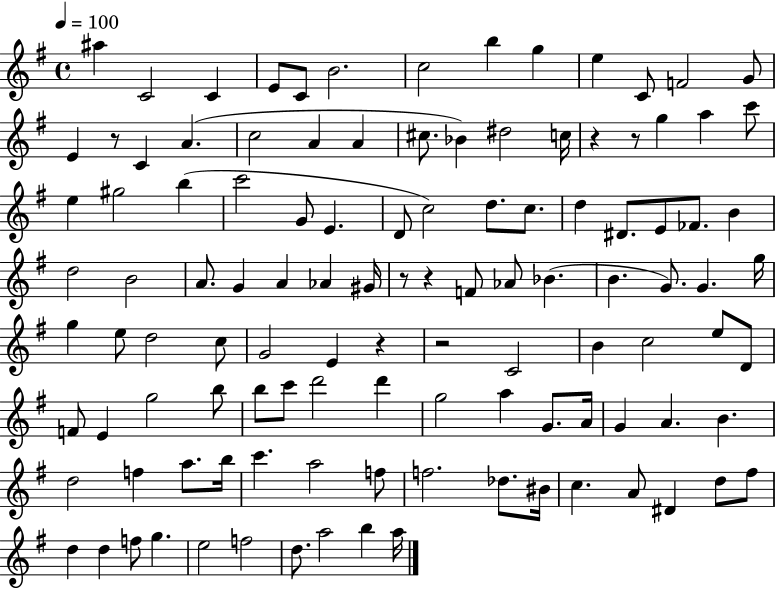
{
  \clef treble
  \time 4/4
  \defaultTimeSignature
  \key g \major
  \tempo 4 = 100
  ais''4 c'2 c'4 | e'8 c'8 b'2. | c''2 b''4 g''4 | e''4 c'8 f'2 g'8 | \break e'4 r8 c'4 a'4.( | c''2 a'4 a'4 | cis''8. bes'4) dis''2 c''16 | r4 r8 g''4 a''4 c'''8 | \break e''4 gis''2 b''4( | c'''2 g'8 e'4. | d'8 c''2) d''8. c''8. | d''4 dis'8. e'8 fes'8. b'4 | \break d''2 b'2 | a'8. g'4 a'4 aes'4 gis'16 | r8 r4 f'8 aes'8 bes'4.( | b'4. g'8.) g'4. g''16 | \break g''4 e''8 d''2 c''8 | g'2 e'4 r4 | r2 c'2 | b'4 c''2 e''8 d'8 | \break f'8 e'4 g''2 b''8 | b''8 c'''8 d'''2 d'''4 | g''2 a''4 g'8. a'16 | g'4 a'4. b'4. | \break d''2 f''4 a''8. b''16 | c'''4. a''2 f''8 | f''2. des''8. bis'16 | c''4. a'8 dis'4 d''8 fis''8 | \break d''4 d''4 f''8 g''4. | e''2 f''2 | d''8. a''2 b''4 a''16 | \bar "|."
}